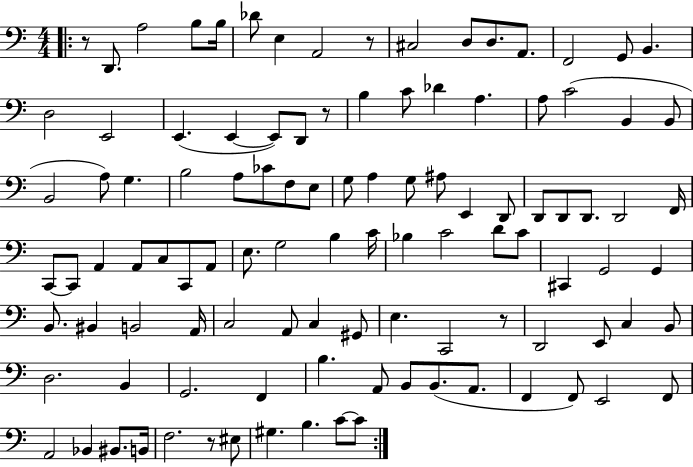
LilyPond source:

{
  \clef bass
  \numericTimeSignature
  \time 4/4
  \key c \major
  \repeat volta 2 { \bar ".|:" r8 d,8. a2 b8 b16 | des'8 e4 a,2 r8 | cis2 d8 d8. a,8. | f,2 g,8 b,4. | \break d2 e,2 | e,4.( e,4~ e,8) d,8 r8 | b4 c'8 des'4 a4. | a8 c'2( b,4 b,8 | \break b,2 a8) g4. | b2 a8 ces'8 f8 e8 | g8 a4 g8 ais8 e,4 d,8 | d,8 d,8 d,8. d,2 f,16 | \break c,8~ c,8 a,4 a,8 c8 c,8 a,8 | e8. g2 b4 c'16 | bes4 c'2 d'8 c'8 | cis,4 g,2 g,4 | \break b,8. bis,4 b,2 a,16 | c2 a,8 c4 gis,8 | e4. c,2 r8 | d,2 e,8 c4 b,8 | \break d2. b,4 | g,2. f,4 | b4. a,8 b,8 b,8.( a,8. | f,4 f,8) e,2 f,8 | \break a,2 bes,4 bis,8. b,16 | f2. r8 eis8 | gis4. b4. c'8~ c'8 | }
}